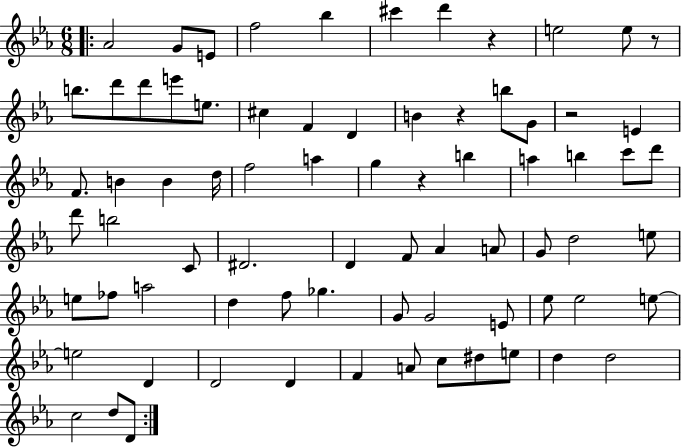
X:1
T:
M:6/8
L:1/8
K:Eb
|: A4 G =E | f4 b2 | ^c'2 d'2 z2 | =e4 =e z |
=b3/2 d' d' =e' =e3/2 | ^c2 F2 D2 | =B2 z2 =b G | z4 =E2 |
F3/2 =B2 =B2 d/2 | f4 =a2 | g2 z2 =b2 | =a2 =b2 c' d' |
d' =b4 C | ^D6 | D2 F A2 =A | G d4 =e |
=e _f =a4 | d2 f _g3 | G G4 =E | e e4 =e- |
=e4 D2 | D4 D2 | F2 =A c ^d =e | d2 d4 |
c4 d D :|